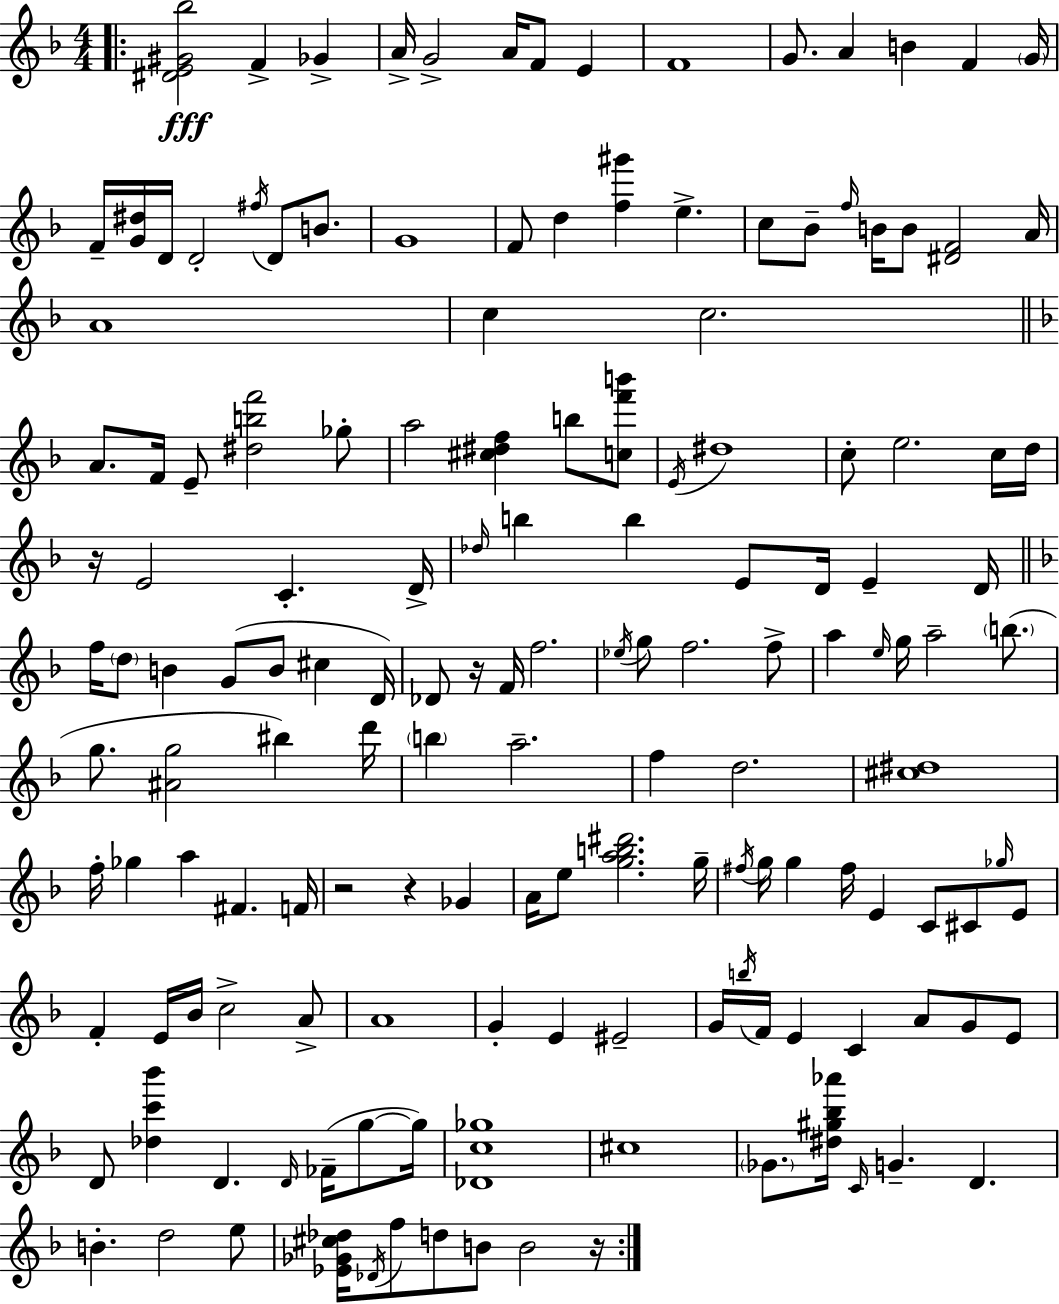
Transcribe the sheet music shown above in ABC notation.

X:1
T:
M:4/4
L:1/8
K:Dm
|: !fff![^DE^Gb]4 !accent!F2 !accent!_G2 | !accent!A/2 !accent!G4 A/2 F E2 | F8 | G3/2 A2 =B2 F2 G/2 |
!tenuto!F/2 [G^d]/2 =D/2 .=D4 {/^f/2} =D =B3/2 | G8 | F d2 [f^g']2 !accent!e3 | c !tenuto!B {f/2} =B/2 =B [^DF]4 A/2 |
A8 | c2 c6 ||
K:Dm
A3/2 F/2 !tenuto!E [^d=bf']4 ._g | a4 [^c^df]2 =b [=cf'=b'] | {/E/2} ^d8 | .c e6 c/2 d/2 |
z/2 E4 .C3 !accent!D/2 | {_d/2} =b2 =b2 E =D/2 !tenuto!E2 =D/2 ||
K:F
f/2 d =B2 (G =B ^c2 D/2) | _D z/2 F/2 f6 | {/_e/2} g f6 !accent!f | a2 {e/2} g/2 !tenuto!a4 (=b3/2 |
g3/2 [^Ag]4 ^b2) d'/2 | =b2 !tenuto!a6 | f2 d6 | [^c^d]8 |
.f/2 _g2 a2 ^F3 =F/2 | z4 z2 _G2 | A/2 e [ga=b^d']6 !tenuto!g/2 | {/^f/2} g/2 g2 ^f/2 E2 C ^C {_g/2} E |
.F2 E/2 B/2 !accent!c4 !accent!A | A8 | .G2 E2 !tenuto!^E4 | G/2 {/=b/2} F/2 E2 C2 A G E |
D [_dc'b']2 =D3 {=D/2} (!tenuto!_F/2 g- g/2) | [_Dc_g]8 | ^c8 | _G3/2 [^d^gb_a']/2 {C/2} !tenuto!=G3 =D3 |
.=B3 d4 e | [_E_G^c_d]/2 {/_D/2} f =d =B =B4 z/2 :|